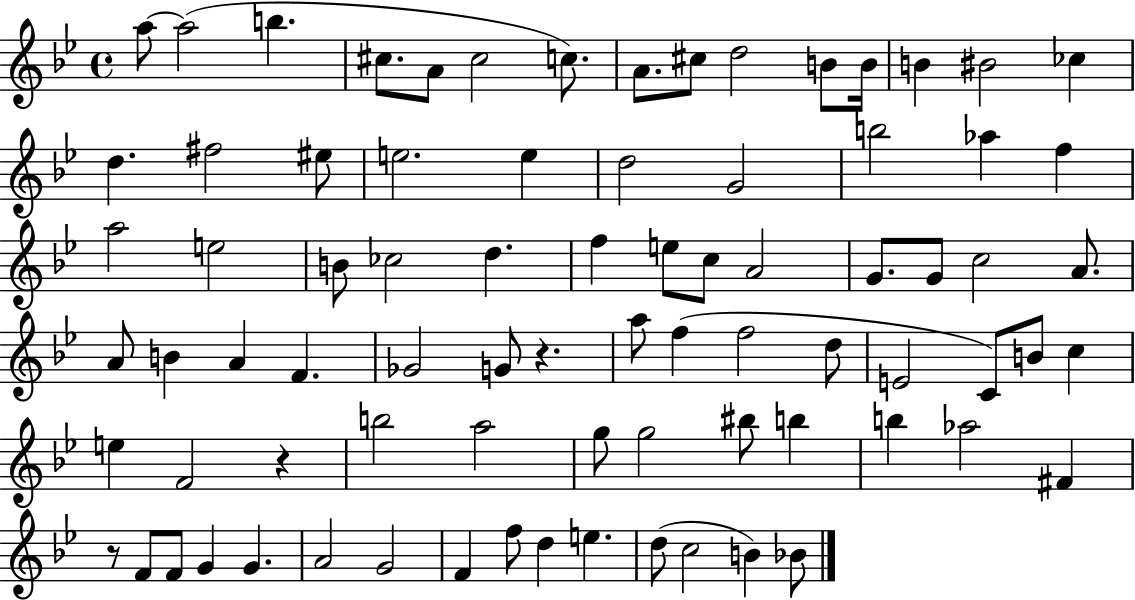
X:1
T:
M:C
L:1/8
K:Bb
a- (a4 =b3 | ^c3/2 A ^c4 =c3/2) | A3/2 ^c d4 =B =B/2 | =B2 ^B4 _c2 |
d3 ^f4 ^e | =e6 =e2 | d4 G4 | =b4 _a2 f2 |
a4 =e4 | =B _c4 d3 | f2 =e c A4 | G3/2 G c4 A3/2 |
A =B2 A2 F3 | _G4 =G z3 | a (f2 f4 d | =E4 C) =B c2 |
=e2 F4 z2 | =b4 a4 | g g4 ^b =b2 | =b2 _a4 ^F2 |
z F F G2 G3 | A4 G4 | F2 f d2 =e3 | (d c4 =B2) _B |]